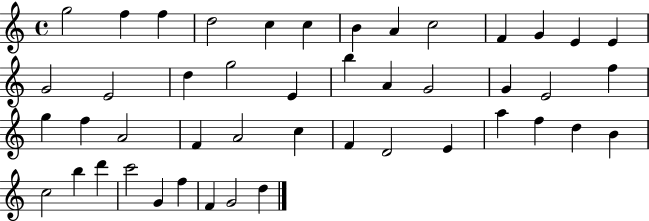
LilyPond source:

{
  \clef treble
  \time 4/4
  \defaultTimeSignature
  \key c \major
  g''2 f''4 f''4 | d''2 c''4 c''4 | b'4 a'4 c''2 | f'4 g'4 e'4 e'4 | \break g'2 e'2 | d''4 g''2 e'4 | b''4 a'4 g'2 | g'4 e'2 f''4 | \break g''4 f''4 a'2 | f'4 a'2 c''4 | f'4 d'2 e'4 | a''4 f''4 d''4 b'4 | \break c''2 b''4 d'''4 | c'''2 g'4 f''4 | f'4 g'2 d''4 | \bar "|."
}